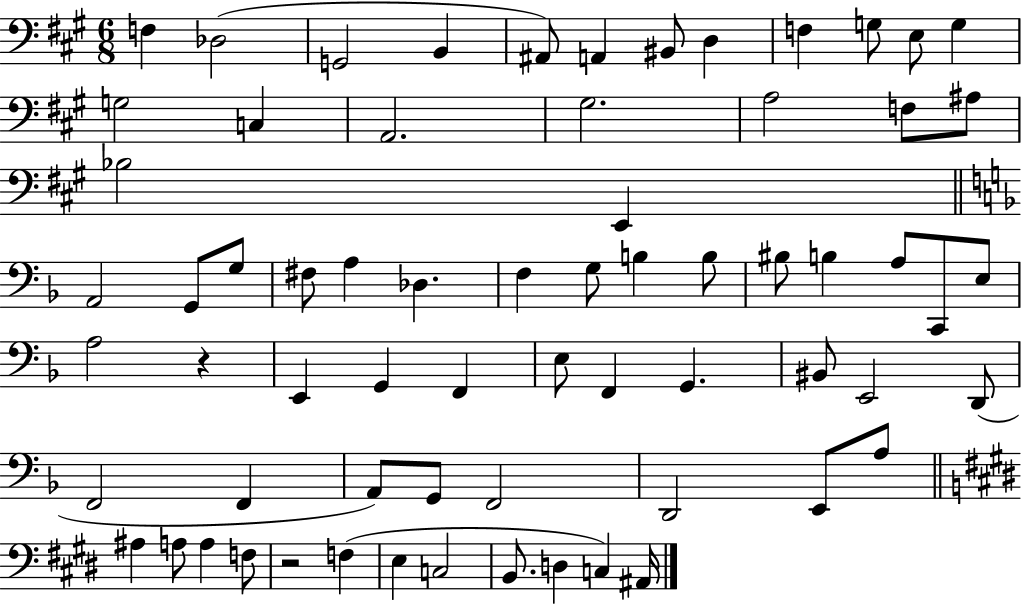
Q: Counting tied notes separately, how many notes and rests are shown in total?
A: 67